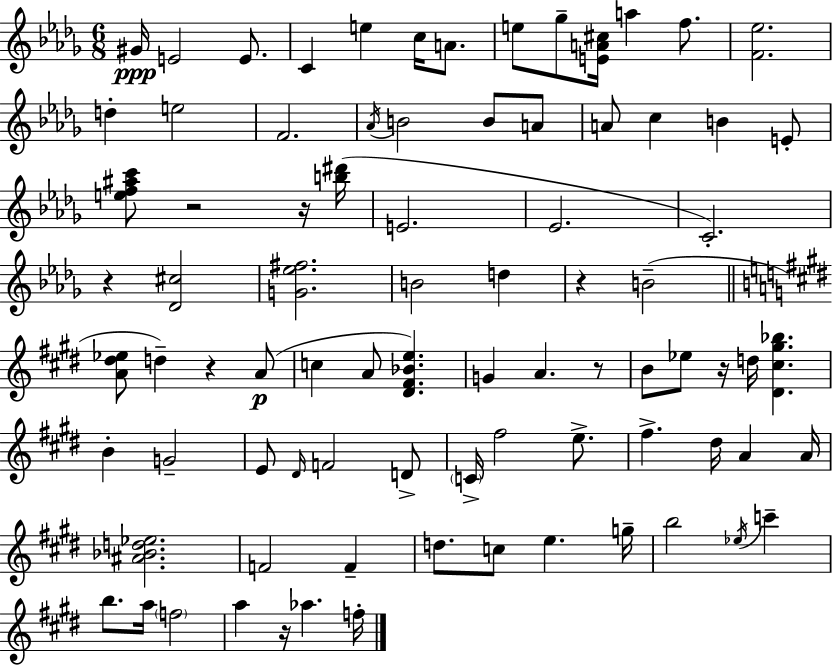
X:1
T:
M:6/8
L:1/8
K:Bbm
!ppp!^G/2 =E4 =E3/2 | C2 =e2 c/2 =A3/2 | =e !tenuto!g [=E=A^c]/2 =a2 f3/2 | [Fe]6 |
.=d2 =e4 | F6 | {/A/2} =B4 =B =A | =A c2 =B2 .=E |
[=ef^ac'] z4 z/2 ([=b^d']/2 | =E6 | E6 | .C6) |
z2 [D^c]4 | [=Ge^f]6 | =B4 =d2 | z2 (!tenuto!=B4 ||
K:E
[Ad_e] !tenuto!=d2) z2 (!p!A | =c2 A [DF_Be]3) | =G2 A3 z | B _e z/2 =d/2 [^Dcg_b]3 |
.B2 !tenuto!=G4 | E {D/2} =F4 !accent!=D | !accent!=C/2 f4 !accent!e3/2 | !accent!f3 d/2 A2 A/2 |
[^A_B=d_e]6 | =F4 !tenuto!=F2 | =d3/2 =c e3 !tenuto!=g/2 | b4 {/_e/2} !tenuto!=c'2 |
b3/2 a/2 =f4 | a2 z/2 _a3 .=f/2 |]